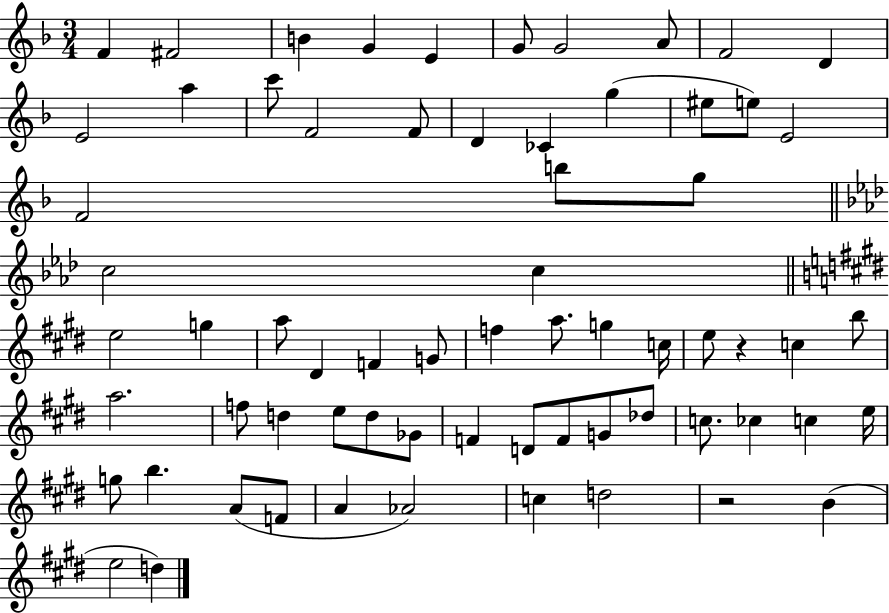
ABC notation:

X:1
T:
M:3/4
L:1/8
K:F
F2 ^F4 | =B2 G2 E2 | G G4 A | F4 D2 |
E4 a2 | c' F4 F | D2 _C2 (g2 | ^e =e) =E4 |
F4 =b g ||
K:Fm
c4 c2 ||
K:E
e4 =g2 | a D2 =F2 =G | =f2 a3/2 =g2 =c/2 | e z2 =c2 b |
a6 | =f =d2 e =d _G | =F2 =D =F =G _d | =c3/2 _c2 =c2 e/2 |
=g b3 (A =F | A2 _A4) | =c2 =d4 | z4 (B2 |
e4 =d2) |]